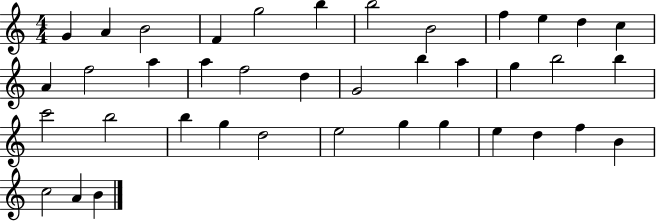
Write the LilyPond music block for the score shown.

{
  \clef treble
  \numericTimeSignature
  \time 4/4
  \key c \major
  g'4 a'4 b'2 | f'4 g''2 b''4 | b''2 b'2 | f''4 e''4 d''4 c''4 | \break a'4 f''2 a''4 | a''4 f''2 d''4 | g'2 b''4 a''4 | g''4 b''2 b''4 | \break c'''2 b''2 | b''4 g''4 d''2 | e''2 g''4 g''4 | e''4 d''4 f''4 b'4 | \break c''2 a'4 b'4 | \bar "|."
}